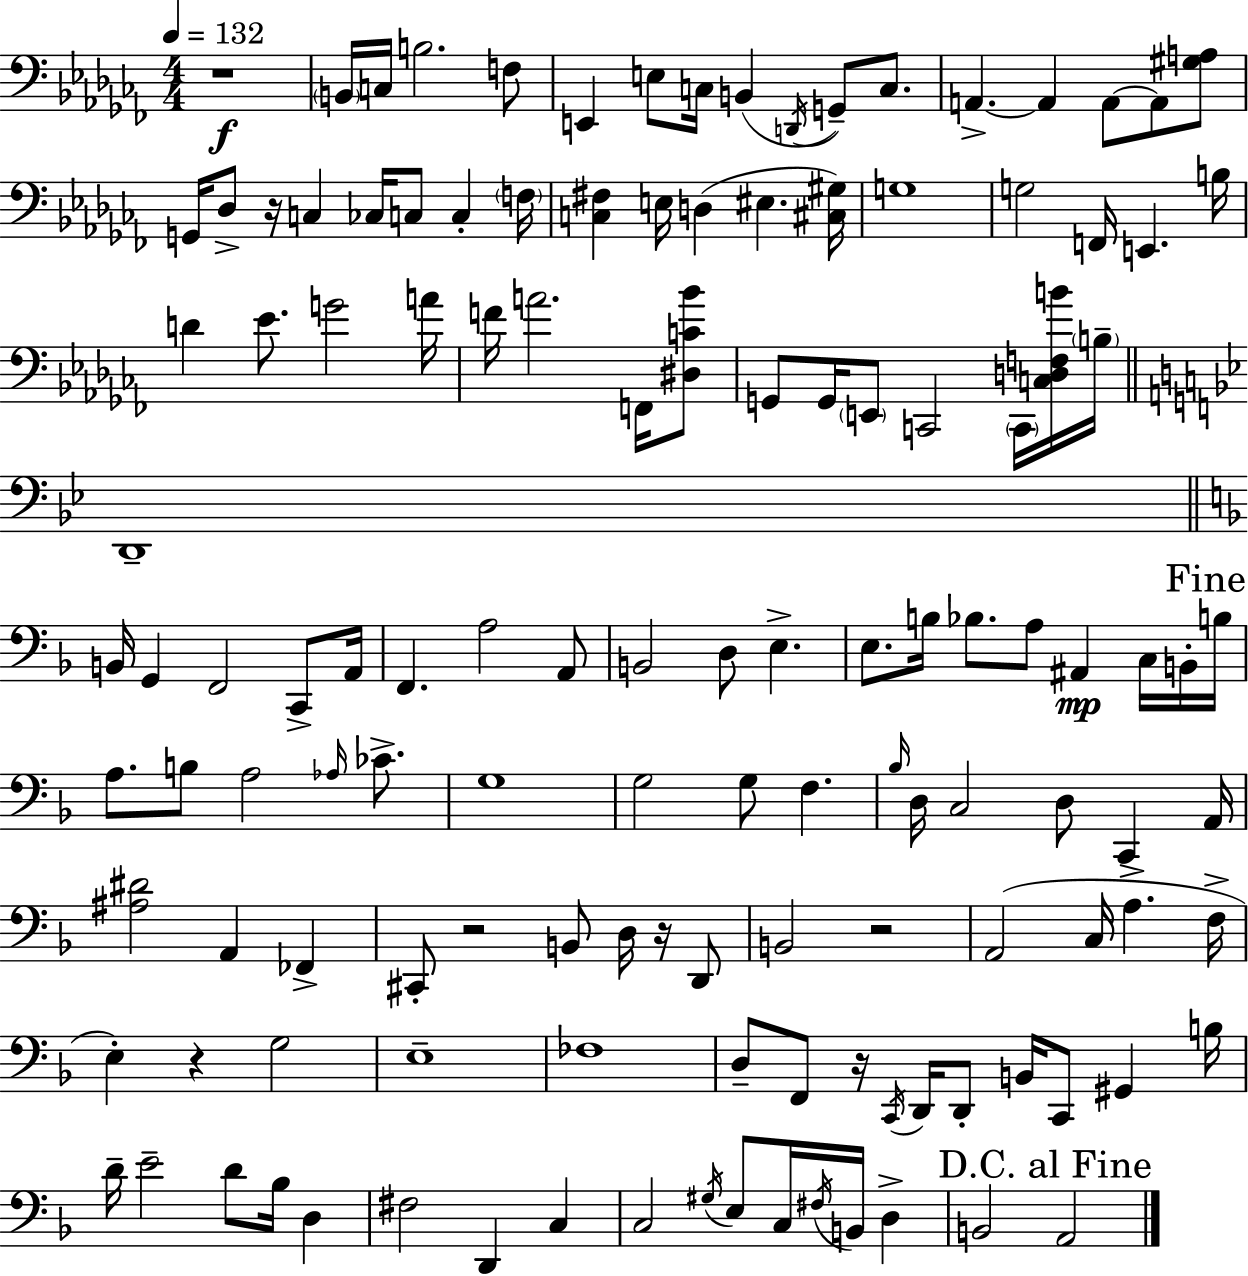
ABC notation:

X:1
T:
M:4/4
L:1/8
Q:1/4=132
K:Abm clef=bass
!f!z8 | =B,,/2 =C,/2 =B,6 =F, | =E,,2 =E, =C,/2 (=B,,2 {/=D,,/2} !tenuto!=G,,) =C,3/2 | !accent!=A,,3- =A,,2 =A,,- =A,, [^G,=A,] |
=G,,/2 !accent!D, z/2 =C,2 _C,/2 =C, .=C,2 =F,/2 | [=C,^F,]2 =E,/2 (=D,2 ^E,3 [^C,^G,]/2) | =G,8 | =G,4 =F,,/2 =E,,3 =B,/2 |
=D2 E3/2 =G4 =A/2 | =F/2 =A6 =F,,/2 [^D,=CB] | =G,, =G,,/2 =E,, =C,,4 =C,,/2 [=C,=D,=F,=B]/2 !tenuto!=B,/2 ||
K:Bb clef=bass
!tenuto!D,,8 ||
K:Dm clef=bass
=B,,/2 G,,2 F,,4 !accent!C,, A,,/2 | F,,3 A,4 A,, | =B,,4 D, !accent!E,3 | E,3/2 =B,/2 _B,3/2 A, !mp!^A,,2 C,/2 .=B,,/2 =B,/2 "^Fine"|
A,3/2 =B, A,4 {_A,/2} !accent!_C3/2 | G,8 | G,4 G, F,3 | {B,/2} D,/2 C,4 D, C,,2 A,,/2 |
[^A,^D]4 =A,,2 !accent!_F,,2 | .^C,, z4 =B,, D,/2 z/2 D,, | =B,,4 z4 | (A,,4 C,/2 !accent!A,3 !accent!F,/2 |
.E,2) z2 G,4 | !tenuto!E,8 | _F,8 | !tenuto!D, F,, z/2 {/C,,/2} D,,/2 .D,, =B,,/2 C,, ^G,,2 =B,/2 |
!tenuto!D/2 !tenuto!E4 D B,/2 D,2 | ^F,4 D,,2 C,2 | C,4 {/^G,/2} E, C,/2 {/^F,/2} =B,,/2 !accent!D,2 | =B,,4 A,,4 "^D.C. al Fine"|]